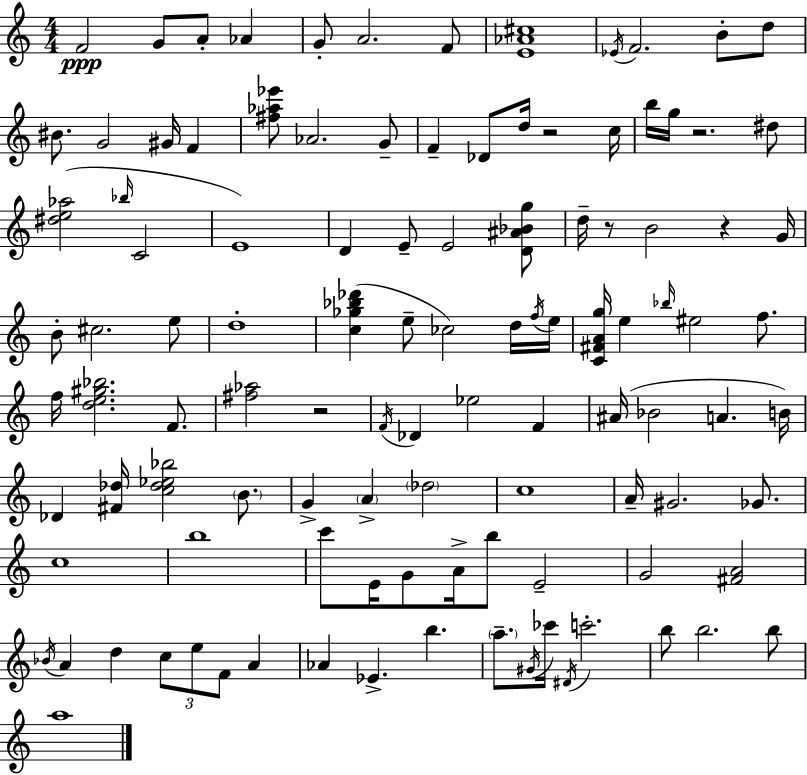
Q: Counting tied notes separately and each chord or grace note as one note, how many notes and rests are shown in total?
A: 109